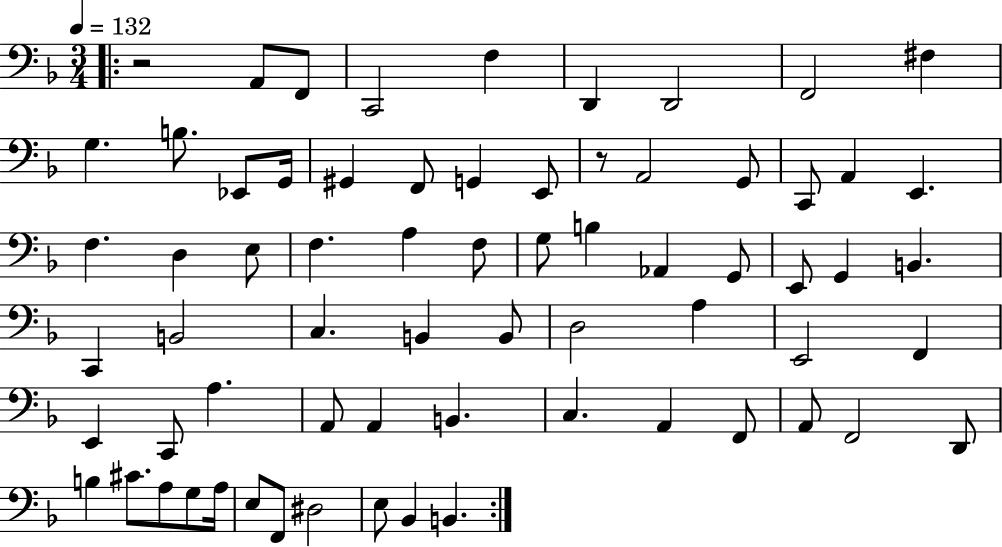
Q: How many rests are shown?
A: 2